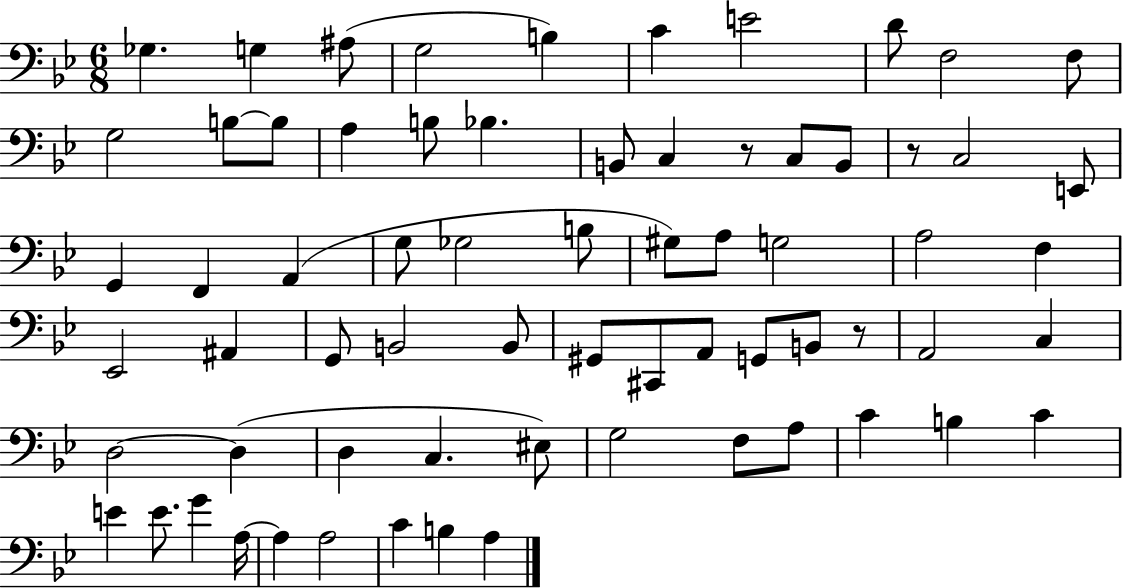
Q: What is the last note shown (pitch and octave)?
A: A3